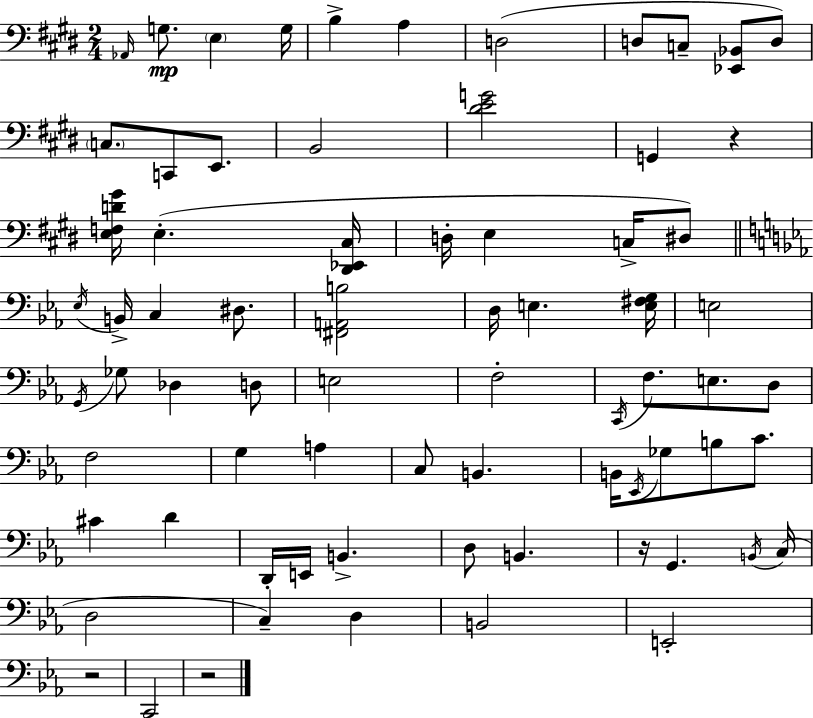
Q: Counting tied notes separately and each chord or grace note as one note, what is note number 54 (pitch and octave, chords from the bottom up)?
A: C#4